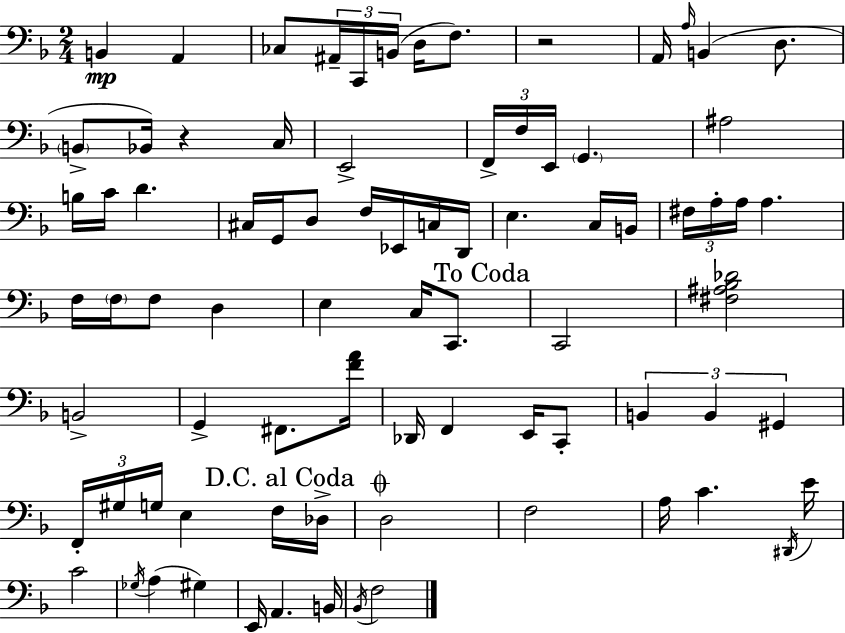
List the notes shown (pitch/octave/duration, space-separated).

B2/q A2/q Cb3/e 3(A#2/s C2/s B2/s) D3/s F3/e. R/h A2/s {A3/s} B2/q D3/e. B2/e Bb2/s R/q C3/s E2/h 3(F2/s F3/s E2/s) G2/q. A#3/h B3/s C4/s D4/q. C#3/s G2/s D3/e F3/s Eb2/s C3/s D2/s E3/q. C3/s B2/s 3(F#3/s A3/s A3/s) A3/q. F3/s F3/s F3/e D3/q E3/q C3/s C2/e. C2/h [F#3,A#3,Bb3,Db4]/h B2/h G2/q F#2/e. [F4,A4]/s Db2/s F2/q E2/s C2/e 3(B2/q B2/q G#2/q) 3(F2/s G#3/s G3/s) E3/q F3/s Db3/s D3/h F3/h A3/s C4/q. {D#2/s} E4/s C4/h {Gb3/s} A3/q G#3/q E2/s A2/q. B2/s {Bb2/s} F3/h